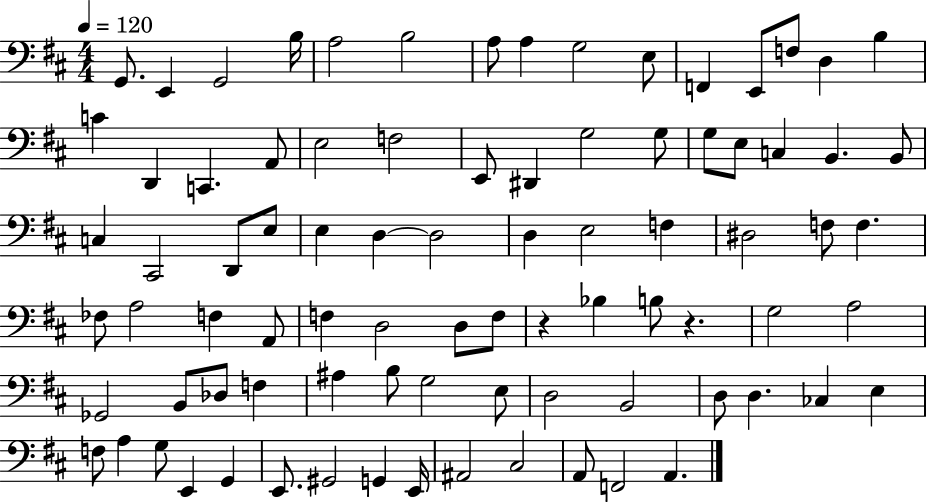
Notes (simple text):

G2/e. E2/q G2/h B3/s A3/h B3/h A3/e A3/q G3/h E3/e F2/q E2/e F3/e D3/q B3/q C4/q D2/q C2/q. A2/e E3/h F3/h E2/e D#2/q G3/h G3/e G3/e E3/e C3/q B2/q. B2/e C3/q C#2/h D2/e E3/e E3/q D3/q D3/h D3/q E3/h F3/q D#3/h F3/e F3/q. Fb3/e A3/h F3/q A2/e F3/q D3/h D3/e F3/e R/q Bb3/q B3/e R/q. G3/h A3/h Gb2/h B2/e Db3/e F3/q A#3/q B3/e G3/h E3/e D3/h B2/h D3/e D3/q. Cb3/q E3/q F3/e A3/q G3/e E2/q G2/q E2/e. G#2/h G2/q E2/s A#2/h C#3/h A2/e F2/h A2/q.